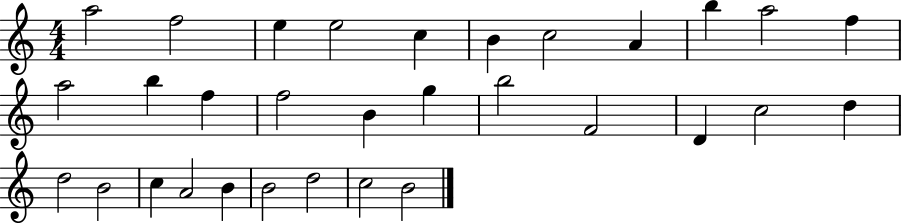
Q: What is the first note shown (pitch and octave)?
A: A5